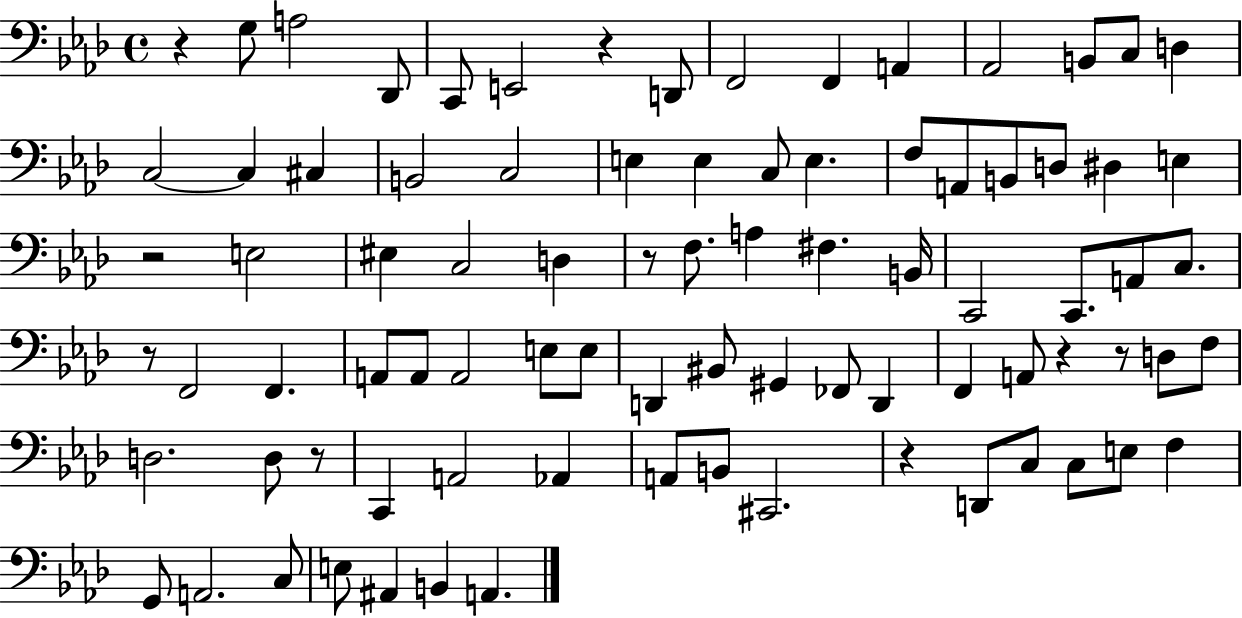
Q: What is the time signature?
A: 4/4